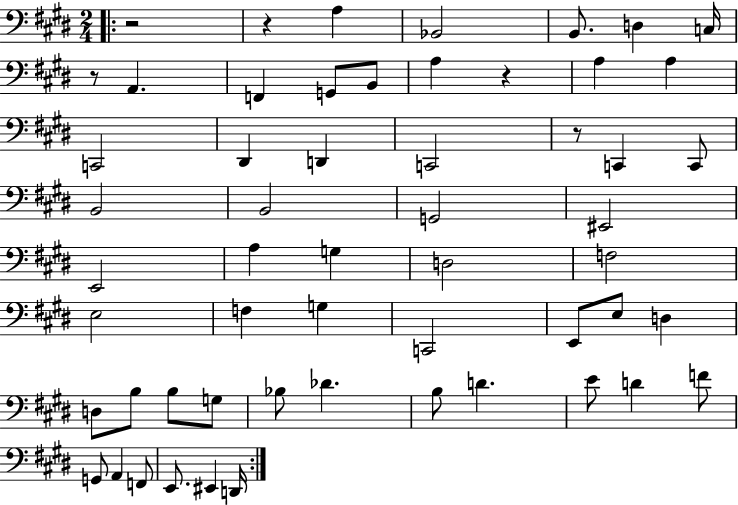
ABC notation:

X:1
T:
M:2/4
L:1/8
K:E clef=bass
|: z4 | z2 A,2 | _B,,4 | B,,3/2 =D,2 =C,/2 |
z A,,3 | =F,,2 =G,, B,, | A,2 z2 | A,2 A,2 |
=C,,4 | D,,2 =D,,2 | =C,,4 | z =C,,2 =C,, |
B,,4 | B,,4 | =G,,4 | ^E,,4 |
E,,4 | A,2 =G,2 | =D,4 | =F,4 |
E,4 | =F,2 =G,2 | =C,,4 | E,, E, =D,2 |
=D, B, B, =G, | _B, _D3 | B, =D3 | E =D2 =F |
=G,, A,,2 =F,, | E,,3/2 ^E,,2 =D,,/2 :|